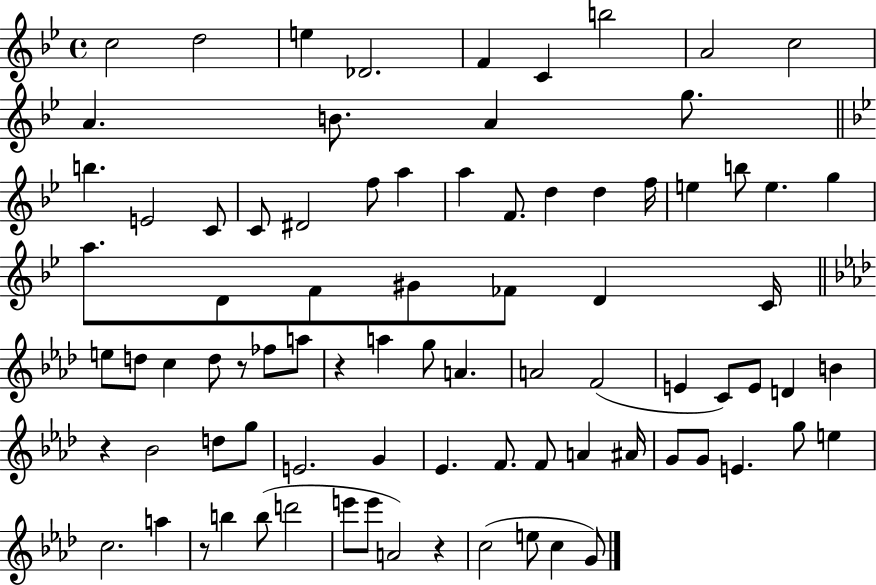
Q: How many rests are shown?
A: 5